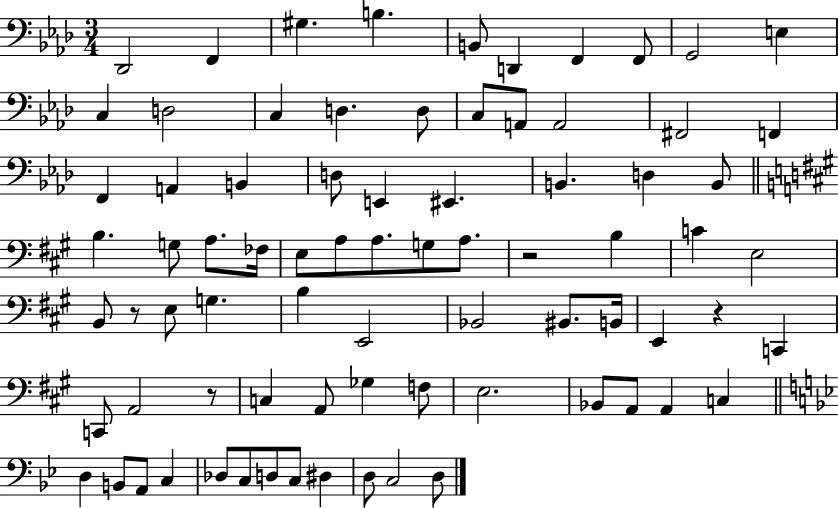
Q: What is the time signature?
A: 3/4